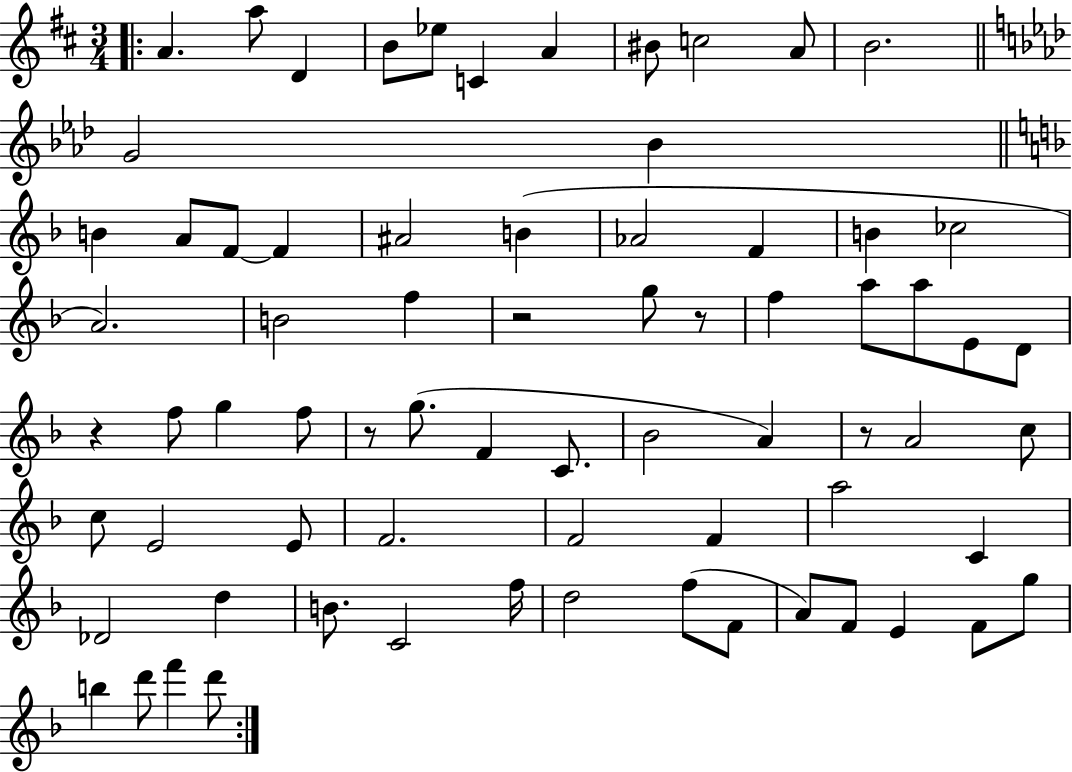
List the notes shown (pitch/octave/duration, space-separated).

A4/q. A5/e D4/q B4/e Eb5/e C4/q A4/q B#4/e C5/h A4/e B4/h. G4/h Bb4/q B4/q A4/e F4/e F4/q A#4/h B4/q Ab4/h F4/q B4/q Cb5/h A4/h. B4/h F5/q R/h G5/e R/e F5/q A5/e A5/e E4/e D4/e R/q F5/e G5/q F5/e R/e G5/e. F4/q C4/e. Bb4/h A4/q R/e A4/h C5/e C5/e E4/h E4/e F4/h. F4/h F4/q A5/h C4/q Db4/h D5/q B4/e. C4/h F5/s D5/h F5/e F4/e A4/e F4/e E4/q F4/e G5/e B5/q D6/e F6/q D6/e